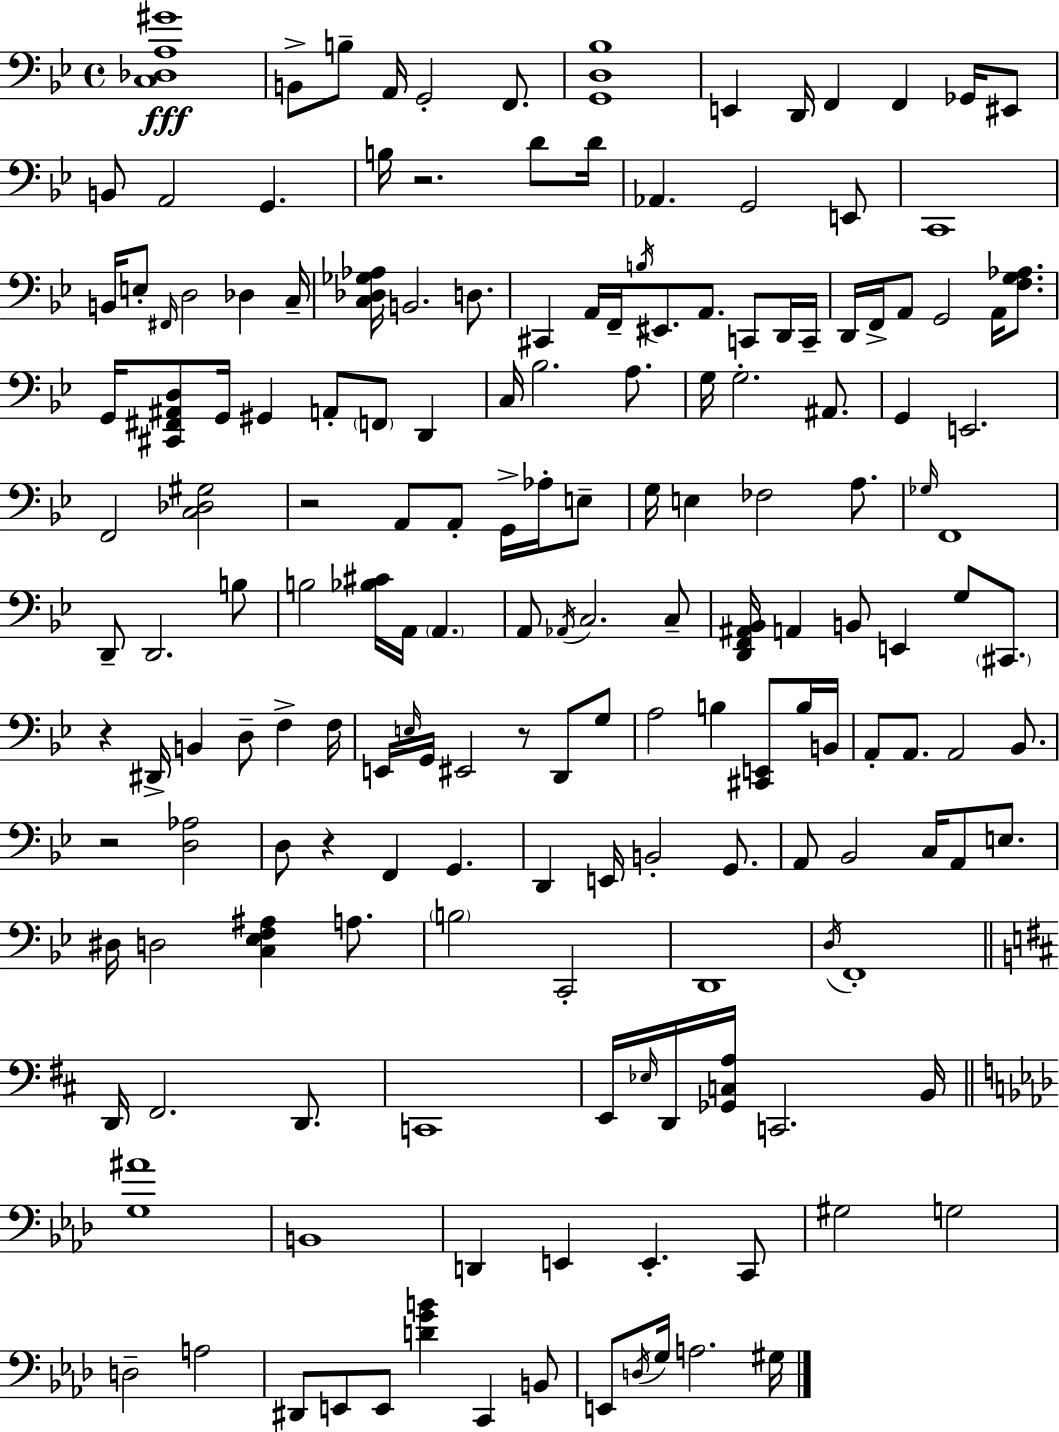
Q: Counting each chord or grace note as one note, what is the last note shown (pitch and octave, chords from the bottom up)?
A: G#3